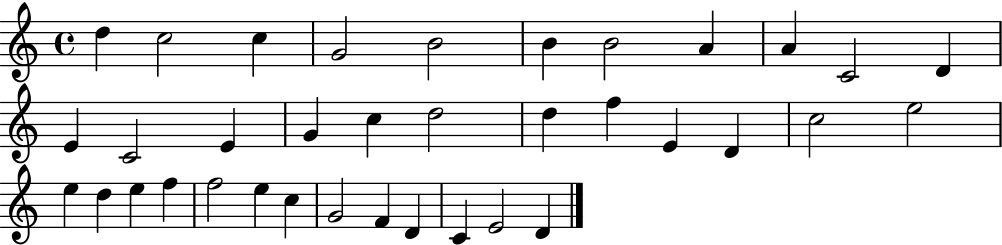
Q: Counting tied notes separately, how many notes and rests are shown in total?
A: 36